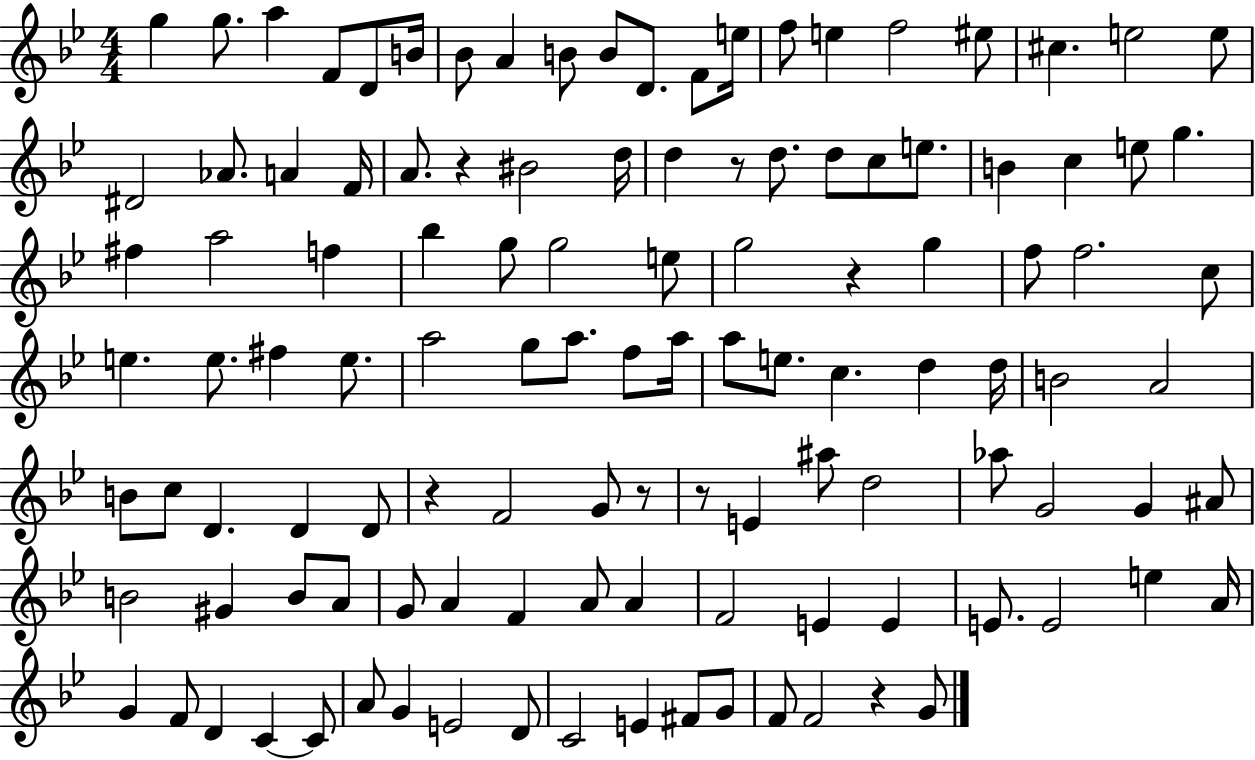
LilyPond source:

{
  \clef treble
  \numericTimeSignature
  \time 4/4
  \key bes \major
  g''4 g''8. a''4 f'8 d'8 b'16 | bes'8 a'4 b'8 b'8 d'8. f'8 e''16 | f''8 e''4 f''2 eis''8 | cis''4. e''2 e''8 | \break dis'2 aes'8. a'4 f'16 | a'8. r4 bis'2 d''16 | d''4 r8 d''8. d''8 c''8 e''8. | b'4 c''4 e''8 g''4. | \break fis''4 a''2 f''4 | bes''4 g''8 g''2 e''8 | g''2 r4 g''4 | f''8 f''2. c''8 | \break e''4. e''8. fis''4 e''8. | a''2 g''8 a''8. f''8 a''16 | a''8 e''8. c''4. d''4 d''16 | b'2 a'2 | \break b'8 c''8 d'4. d'4 d'8 | r4 f'2 g'8 r8 | r8 e'4 ais''8 d''2 | aes''8 g'2 g'4 ais'8 | \break b'2 gis'4 b'8 a'8 | g'8 a'4 f'4 a'8 a'4 | f'2 e'4 e'4 | e'8. e'2 e''4 a'16 | \break g'4 f'8 d'4 c'4~ c'8 | a'8 g'4 e'2 d'8 | c'2 e'4 fis'8 g'8 | f'8 f'2 r4 g'8 | \break \bar "|."
}